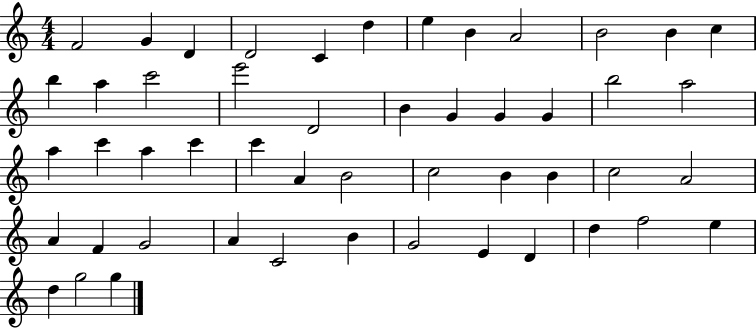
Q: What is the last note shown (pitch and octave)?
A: G5